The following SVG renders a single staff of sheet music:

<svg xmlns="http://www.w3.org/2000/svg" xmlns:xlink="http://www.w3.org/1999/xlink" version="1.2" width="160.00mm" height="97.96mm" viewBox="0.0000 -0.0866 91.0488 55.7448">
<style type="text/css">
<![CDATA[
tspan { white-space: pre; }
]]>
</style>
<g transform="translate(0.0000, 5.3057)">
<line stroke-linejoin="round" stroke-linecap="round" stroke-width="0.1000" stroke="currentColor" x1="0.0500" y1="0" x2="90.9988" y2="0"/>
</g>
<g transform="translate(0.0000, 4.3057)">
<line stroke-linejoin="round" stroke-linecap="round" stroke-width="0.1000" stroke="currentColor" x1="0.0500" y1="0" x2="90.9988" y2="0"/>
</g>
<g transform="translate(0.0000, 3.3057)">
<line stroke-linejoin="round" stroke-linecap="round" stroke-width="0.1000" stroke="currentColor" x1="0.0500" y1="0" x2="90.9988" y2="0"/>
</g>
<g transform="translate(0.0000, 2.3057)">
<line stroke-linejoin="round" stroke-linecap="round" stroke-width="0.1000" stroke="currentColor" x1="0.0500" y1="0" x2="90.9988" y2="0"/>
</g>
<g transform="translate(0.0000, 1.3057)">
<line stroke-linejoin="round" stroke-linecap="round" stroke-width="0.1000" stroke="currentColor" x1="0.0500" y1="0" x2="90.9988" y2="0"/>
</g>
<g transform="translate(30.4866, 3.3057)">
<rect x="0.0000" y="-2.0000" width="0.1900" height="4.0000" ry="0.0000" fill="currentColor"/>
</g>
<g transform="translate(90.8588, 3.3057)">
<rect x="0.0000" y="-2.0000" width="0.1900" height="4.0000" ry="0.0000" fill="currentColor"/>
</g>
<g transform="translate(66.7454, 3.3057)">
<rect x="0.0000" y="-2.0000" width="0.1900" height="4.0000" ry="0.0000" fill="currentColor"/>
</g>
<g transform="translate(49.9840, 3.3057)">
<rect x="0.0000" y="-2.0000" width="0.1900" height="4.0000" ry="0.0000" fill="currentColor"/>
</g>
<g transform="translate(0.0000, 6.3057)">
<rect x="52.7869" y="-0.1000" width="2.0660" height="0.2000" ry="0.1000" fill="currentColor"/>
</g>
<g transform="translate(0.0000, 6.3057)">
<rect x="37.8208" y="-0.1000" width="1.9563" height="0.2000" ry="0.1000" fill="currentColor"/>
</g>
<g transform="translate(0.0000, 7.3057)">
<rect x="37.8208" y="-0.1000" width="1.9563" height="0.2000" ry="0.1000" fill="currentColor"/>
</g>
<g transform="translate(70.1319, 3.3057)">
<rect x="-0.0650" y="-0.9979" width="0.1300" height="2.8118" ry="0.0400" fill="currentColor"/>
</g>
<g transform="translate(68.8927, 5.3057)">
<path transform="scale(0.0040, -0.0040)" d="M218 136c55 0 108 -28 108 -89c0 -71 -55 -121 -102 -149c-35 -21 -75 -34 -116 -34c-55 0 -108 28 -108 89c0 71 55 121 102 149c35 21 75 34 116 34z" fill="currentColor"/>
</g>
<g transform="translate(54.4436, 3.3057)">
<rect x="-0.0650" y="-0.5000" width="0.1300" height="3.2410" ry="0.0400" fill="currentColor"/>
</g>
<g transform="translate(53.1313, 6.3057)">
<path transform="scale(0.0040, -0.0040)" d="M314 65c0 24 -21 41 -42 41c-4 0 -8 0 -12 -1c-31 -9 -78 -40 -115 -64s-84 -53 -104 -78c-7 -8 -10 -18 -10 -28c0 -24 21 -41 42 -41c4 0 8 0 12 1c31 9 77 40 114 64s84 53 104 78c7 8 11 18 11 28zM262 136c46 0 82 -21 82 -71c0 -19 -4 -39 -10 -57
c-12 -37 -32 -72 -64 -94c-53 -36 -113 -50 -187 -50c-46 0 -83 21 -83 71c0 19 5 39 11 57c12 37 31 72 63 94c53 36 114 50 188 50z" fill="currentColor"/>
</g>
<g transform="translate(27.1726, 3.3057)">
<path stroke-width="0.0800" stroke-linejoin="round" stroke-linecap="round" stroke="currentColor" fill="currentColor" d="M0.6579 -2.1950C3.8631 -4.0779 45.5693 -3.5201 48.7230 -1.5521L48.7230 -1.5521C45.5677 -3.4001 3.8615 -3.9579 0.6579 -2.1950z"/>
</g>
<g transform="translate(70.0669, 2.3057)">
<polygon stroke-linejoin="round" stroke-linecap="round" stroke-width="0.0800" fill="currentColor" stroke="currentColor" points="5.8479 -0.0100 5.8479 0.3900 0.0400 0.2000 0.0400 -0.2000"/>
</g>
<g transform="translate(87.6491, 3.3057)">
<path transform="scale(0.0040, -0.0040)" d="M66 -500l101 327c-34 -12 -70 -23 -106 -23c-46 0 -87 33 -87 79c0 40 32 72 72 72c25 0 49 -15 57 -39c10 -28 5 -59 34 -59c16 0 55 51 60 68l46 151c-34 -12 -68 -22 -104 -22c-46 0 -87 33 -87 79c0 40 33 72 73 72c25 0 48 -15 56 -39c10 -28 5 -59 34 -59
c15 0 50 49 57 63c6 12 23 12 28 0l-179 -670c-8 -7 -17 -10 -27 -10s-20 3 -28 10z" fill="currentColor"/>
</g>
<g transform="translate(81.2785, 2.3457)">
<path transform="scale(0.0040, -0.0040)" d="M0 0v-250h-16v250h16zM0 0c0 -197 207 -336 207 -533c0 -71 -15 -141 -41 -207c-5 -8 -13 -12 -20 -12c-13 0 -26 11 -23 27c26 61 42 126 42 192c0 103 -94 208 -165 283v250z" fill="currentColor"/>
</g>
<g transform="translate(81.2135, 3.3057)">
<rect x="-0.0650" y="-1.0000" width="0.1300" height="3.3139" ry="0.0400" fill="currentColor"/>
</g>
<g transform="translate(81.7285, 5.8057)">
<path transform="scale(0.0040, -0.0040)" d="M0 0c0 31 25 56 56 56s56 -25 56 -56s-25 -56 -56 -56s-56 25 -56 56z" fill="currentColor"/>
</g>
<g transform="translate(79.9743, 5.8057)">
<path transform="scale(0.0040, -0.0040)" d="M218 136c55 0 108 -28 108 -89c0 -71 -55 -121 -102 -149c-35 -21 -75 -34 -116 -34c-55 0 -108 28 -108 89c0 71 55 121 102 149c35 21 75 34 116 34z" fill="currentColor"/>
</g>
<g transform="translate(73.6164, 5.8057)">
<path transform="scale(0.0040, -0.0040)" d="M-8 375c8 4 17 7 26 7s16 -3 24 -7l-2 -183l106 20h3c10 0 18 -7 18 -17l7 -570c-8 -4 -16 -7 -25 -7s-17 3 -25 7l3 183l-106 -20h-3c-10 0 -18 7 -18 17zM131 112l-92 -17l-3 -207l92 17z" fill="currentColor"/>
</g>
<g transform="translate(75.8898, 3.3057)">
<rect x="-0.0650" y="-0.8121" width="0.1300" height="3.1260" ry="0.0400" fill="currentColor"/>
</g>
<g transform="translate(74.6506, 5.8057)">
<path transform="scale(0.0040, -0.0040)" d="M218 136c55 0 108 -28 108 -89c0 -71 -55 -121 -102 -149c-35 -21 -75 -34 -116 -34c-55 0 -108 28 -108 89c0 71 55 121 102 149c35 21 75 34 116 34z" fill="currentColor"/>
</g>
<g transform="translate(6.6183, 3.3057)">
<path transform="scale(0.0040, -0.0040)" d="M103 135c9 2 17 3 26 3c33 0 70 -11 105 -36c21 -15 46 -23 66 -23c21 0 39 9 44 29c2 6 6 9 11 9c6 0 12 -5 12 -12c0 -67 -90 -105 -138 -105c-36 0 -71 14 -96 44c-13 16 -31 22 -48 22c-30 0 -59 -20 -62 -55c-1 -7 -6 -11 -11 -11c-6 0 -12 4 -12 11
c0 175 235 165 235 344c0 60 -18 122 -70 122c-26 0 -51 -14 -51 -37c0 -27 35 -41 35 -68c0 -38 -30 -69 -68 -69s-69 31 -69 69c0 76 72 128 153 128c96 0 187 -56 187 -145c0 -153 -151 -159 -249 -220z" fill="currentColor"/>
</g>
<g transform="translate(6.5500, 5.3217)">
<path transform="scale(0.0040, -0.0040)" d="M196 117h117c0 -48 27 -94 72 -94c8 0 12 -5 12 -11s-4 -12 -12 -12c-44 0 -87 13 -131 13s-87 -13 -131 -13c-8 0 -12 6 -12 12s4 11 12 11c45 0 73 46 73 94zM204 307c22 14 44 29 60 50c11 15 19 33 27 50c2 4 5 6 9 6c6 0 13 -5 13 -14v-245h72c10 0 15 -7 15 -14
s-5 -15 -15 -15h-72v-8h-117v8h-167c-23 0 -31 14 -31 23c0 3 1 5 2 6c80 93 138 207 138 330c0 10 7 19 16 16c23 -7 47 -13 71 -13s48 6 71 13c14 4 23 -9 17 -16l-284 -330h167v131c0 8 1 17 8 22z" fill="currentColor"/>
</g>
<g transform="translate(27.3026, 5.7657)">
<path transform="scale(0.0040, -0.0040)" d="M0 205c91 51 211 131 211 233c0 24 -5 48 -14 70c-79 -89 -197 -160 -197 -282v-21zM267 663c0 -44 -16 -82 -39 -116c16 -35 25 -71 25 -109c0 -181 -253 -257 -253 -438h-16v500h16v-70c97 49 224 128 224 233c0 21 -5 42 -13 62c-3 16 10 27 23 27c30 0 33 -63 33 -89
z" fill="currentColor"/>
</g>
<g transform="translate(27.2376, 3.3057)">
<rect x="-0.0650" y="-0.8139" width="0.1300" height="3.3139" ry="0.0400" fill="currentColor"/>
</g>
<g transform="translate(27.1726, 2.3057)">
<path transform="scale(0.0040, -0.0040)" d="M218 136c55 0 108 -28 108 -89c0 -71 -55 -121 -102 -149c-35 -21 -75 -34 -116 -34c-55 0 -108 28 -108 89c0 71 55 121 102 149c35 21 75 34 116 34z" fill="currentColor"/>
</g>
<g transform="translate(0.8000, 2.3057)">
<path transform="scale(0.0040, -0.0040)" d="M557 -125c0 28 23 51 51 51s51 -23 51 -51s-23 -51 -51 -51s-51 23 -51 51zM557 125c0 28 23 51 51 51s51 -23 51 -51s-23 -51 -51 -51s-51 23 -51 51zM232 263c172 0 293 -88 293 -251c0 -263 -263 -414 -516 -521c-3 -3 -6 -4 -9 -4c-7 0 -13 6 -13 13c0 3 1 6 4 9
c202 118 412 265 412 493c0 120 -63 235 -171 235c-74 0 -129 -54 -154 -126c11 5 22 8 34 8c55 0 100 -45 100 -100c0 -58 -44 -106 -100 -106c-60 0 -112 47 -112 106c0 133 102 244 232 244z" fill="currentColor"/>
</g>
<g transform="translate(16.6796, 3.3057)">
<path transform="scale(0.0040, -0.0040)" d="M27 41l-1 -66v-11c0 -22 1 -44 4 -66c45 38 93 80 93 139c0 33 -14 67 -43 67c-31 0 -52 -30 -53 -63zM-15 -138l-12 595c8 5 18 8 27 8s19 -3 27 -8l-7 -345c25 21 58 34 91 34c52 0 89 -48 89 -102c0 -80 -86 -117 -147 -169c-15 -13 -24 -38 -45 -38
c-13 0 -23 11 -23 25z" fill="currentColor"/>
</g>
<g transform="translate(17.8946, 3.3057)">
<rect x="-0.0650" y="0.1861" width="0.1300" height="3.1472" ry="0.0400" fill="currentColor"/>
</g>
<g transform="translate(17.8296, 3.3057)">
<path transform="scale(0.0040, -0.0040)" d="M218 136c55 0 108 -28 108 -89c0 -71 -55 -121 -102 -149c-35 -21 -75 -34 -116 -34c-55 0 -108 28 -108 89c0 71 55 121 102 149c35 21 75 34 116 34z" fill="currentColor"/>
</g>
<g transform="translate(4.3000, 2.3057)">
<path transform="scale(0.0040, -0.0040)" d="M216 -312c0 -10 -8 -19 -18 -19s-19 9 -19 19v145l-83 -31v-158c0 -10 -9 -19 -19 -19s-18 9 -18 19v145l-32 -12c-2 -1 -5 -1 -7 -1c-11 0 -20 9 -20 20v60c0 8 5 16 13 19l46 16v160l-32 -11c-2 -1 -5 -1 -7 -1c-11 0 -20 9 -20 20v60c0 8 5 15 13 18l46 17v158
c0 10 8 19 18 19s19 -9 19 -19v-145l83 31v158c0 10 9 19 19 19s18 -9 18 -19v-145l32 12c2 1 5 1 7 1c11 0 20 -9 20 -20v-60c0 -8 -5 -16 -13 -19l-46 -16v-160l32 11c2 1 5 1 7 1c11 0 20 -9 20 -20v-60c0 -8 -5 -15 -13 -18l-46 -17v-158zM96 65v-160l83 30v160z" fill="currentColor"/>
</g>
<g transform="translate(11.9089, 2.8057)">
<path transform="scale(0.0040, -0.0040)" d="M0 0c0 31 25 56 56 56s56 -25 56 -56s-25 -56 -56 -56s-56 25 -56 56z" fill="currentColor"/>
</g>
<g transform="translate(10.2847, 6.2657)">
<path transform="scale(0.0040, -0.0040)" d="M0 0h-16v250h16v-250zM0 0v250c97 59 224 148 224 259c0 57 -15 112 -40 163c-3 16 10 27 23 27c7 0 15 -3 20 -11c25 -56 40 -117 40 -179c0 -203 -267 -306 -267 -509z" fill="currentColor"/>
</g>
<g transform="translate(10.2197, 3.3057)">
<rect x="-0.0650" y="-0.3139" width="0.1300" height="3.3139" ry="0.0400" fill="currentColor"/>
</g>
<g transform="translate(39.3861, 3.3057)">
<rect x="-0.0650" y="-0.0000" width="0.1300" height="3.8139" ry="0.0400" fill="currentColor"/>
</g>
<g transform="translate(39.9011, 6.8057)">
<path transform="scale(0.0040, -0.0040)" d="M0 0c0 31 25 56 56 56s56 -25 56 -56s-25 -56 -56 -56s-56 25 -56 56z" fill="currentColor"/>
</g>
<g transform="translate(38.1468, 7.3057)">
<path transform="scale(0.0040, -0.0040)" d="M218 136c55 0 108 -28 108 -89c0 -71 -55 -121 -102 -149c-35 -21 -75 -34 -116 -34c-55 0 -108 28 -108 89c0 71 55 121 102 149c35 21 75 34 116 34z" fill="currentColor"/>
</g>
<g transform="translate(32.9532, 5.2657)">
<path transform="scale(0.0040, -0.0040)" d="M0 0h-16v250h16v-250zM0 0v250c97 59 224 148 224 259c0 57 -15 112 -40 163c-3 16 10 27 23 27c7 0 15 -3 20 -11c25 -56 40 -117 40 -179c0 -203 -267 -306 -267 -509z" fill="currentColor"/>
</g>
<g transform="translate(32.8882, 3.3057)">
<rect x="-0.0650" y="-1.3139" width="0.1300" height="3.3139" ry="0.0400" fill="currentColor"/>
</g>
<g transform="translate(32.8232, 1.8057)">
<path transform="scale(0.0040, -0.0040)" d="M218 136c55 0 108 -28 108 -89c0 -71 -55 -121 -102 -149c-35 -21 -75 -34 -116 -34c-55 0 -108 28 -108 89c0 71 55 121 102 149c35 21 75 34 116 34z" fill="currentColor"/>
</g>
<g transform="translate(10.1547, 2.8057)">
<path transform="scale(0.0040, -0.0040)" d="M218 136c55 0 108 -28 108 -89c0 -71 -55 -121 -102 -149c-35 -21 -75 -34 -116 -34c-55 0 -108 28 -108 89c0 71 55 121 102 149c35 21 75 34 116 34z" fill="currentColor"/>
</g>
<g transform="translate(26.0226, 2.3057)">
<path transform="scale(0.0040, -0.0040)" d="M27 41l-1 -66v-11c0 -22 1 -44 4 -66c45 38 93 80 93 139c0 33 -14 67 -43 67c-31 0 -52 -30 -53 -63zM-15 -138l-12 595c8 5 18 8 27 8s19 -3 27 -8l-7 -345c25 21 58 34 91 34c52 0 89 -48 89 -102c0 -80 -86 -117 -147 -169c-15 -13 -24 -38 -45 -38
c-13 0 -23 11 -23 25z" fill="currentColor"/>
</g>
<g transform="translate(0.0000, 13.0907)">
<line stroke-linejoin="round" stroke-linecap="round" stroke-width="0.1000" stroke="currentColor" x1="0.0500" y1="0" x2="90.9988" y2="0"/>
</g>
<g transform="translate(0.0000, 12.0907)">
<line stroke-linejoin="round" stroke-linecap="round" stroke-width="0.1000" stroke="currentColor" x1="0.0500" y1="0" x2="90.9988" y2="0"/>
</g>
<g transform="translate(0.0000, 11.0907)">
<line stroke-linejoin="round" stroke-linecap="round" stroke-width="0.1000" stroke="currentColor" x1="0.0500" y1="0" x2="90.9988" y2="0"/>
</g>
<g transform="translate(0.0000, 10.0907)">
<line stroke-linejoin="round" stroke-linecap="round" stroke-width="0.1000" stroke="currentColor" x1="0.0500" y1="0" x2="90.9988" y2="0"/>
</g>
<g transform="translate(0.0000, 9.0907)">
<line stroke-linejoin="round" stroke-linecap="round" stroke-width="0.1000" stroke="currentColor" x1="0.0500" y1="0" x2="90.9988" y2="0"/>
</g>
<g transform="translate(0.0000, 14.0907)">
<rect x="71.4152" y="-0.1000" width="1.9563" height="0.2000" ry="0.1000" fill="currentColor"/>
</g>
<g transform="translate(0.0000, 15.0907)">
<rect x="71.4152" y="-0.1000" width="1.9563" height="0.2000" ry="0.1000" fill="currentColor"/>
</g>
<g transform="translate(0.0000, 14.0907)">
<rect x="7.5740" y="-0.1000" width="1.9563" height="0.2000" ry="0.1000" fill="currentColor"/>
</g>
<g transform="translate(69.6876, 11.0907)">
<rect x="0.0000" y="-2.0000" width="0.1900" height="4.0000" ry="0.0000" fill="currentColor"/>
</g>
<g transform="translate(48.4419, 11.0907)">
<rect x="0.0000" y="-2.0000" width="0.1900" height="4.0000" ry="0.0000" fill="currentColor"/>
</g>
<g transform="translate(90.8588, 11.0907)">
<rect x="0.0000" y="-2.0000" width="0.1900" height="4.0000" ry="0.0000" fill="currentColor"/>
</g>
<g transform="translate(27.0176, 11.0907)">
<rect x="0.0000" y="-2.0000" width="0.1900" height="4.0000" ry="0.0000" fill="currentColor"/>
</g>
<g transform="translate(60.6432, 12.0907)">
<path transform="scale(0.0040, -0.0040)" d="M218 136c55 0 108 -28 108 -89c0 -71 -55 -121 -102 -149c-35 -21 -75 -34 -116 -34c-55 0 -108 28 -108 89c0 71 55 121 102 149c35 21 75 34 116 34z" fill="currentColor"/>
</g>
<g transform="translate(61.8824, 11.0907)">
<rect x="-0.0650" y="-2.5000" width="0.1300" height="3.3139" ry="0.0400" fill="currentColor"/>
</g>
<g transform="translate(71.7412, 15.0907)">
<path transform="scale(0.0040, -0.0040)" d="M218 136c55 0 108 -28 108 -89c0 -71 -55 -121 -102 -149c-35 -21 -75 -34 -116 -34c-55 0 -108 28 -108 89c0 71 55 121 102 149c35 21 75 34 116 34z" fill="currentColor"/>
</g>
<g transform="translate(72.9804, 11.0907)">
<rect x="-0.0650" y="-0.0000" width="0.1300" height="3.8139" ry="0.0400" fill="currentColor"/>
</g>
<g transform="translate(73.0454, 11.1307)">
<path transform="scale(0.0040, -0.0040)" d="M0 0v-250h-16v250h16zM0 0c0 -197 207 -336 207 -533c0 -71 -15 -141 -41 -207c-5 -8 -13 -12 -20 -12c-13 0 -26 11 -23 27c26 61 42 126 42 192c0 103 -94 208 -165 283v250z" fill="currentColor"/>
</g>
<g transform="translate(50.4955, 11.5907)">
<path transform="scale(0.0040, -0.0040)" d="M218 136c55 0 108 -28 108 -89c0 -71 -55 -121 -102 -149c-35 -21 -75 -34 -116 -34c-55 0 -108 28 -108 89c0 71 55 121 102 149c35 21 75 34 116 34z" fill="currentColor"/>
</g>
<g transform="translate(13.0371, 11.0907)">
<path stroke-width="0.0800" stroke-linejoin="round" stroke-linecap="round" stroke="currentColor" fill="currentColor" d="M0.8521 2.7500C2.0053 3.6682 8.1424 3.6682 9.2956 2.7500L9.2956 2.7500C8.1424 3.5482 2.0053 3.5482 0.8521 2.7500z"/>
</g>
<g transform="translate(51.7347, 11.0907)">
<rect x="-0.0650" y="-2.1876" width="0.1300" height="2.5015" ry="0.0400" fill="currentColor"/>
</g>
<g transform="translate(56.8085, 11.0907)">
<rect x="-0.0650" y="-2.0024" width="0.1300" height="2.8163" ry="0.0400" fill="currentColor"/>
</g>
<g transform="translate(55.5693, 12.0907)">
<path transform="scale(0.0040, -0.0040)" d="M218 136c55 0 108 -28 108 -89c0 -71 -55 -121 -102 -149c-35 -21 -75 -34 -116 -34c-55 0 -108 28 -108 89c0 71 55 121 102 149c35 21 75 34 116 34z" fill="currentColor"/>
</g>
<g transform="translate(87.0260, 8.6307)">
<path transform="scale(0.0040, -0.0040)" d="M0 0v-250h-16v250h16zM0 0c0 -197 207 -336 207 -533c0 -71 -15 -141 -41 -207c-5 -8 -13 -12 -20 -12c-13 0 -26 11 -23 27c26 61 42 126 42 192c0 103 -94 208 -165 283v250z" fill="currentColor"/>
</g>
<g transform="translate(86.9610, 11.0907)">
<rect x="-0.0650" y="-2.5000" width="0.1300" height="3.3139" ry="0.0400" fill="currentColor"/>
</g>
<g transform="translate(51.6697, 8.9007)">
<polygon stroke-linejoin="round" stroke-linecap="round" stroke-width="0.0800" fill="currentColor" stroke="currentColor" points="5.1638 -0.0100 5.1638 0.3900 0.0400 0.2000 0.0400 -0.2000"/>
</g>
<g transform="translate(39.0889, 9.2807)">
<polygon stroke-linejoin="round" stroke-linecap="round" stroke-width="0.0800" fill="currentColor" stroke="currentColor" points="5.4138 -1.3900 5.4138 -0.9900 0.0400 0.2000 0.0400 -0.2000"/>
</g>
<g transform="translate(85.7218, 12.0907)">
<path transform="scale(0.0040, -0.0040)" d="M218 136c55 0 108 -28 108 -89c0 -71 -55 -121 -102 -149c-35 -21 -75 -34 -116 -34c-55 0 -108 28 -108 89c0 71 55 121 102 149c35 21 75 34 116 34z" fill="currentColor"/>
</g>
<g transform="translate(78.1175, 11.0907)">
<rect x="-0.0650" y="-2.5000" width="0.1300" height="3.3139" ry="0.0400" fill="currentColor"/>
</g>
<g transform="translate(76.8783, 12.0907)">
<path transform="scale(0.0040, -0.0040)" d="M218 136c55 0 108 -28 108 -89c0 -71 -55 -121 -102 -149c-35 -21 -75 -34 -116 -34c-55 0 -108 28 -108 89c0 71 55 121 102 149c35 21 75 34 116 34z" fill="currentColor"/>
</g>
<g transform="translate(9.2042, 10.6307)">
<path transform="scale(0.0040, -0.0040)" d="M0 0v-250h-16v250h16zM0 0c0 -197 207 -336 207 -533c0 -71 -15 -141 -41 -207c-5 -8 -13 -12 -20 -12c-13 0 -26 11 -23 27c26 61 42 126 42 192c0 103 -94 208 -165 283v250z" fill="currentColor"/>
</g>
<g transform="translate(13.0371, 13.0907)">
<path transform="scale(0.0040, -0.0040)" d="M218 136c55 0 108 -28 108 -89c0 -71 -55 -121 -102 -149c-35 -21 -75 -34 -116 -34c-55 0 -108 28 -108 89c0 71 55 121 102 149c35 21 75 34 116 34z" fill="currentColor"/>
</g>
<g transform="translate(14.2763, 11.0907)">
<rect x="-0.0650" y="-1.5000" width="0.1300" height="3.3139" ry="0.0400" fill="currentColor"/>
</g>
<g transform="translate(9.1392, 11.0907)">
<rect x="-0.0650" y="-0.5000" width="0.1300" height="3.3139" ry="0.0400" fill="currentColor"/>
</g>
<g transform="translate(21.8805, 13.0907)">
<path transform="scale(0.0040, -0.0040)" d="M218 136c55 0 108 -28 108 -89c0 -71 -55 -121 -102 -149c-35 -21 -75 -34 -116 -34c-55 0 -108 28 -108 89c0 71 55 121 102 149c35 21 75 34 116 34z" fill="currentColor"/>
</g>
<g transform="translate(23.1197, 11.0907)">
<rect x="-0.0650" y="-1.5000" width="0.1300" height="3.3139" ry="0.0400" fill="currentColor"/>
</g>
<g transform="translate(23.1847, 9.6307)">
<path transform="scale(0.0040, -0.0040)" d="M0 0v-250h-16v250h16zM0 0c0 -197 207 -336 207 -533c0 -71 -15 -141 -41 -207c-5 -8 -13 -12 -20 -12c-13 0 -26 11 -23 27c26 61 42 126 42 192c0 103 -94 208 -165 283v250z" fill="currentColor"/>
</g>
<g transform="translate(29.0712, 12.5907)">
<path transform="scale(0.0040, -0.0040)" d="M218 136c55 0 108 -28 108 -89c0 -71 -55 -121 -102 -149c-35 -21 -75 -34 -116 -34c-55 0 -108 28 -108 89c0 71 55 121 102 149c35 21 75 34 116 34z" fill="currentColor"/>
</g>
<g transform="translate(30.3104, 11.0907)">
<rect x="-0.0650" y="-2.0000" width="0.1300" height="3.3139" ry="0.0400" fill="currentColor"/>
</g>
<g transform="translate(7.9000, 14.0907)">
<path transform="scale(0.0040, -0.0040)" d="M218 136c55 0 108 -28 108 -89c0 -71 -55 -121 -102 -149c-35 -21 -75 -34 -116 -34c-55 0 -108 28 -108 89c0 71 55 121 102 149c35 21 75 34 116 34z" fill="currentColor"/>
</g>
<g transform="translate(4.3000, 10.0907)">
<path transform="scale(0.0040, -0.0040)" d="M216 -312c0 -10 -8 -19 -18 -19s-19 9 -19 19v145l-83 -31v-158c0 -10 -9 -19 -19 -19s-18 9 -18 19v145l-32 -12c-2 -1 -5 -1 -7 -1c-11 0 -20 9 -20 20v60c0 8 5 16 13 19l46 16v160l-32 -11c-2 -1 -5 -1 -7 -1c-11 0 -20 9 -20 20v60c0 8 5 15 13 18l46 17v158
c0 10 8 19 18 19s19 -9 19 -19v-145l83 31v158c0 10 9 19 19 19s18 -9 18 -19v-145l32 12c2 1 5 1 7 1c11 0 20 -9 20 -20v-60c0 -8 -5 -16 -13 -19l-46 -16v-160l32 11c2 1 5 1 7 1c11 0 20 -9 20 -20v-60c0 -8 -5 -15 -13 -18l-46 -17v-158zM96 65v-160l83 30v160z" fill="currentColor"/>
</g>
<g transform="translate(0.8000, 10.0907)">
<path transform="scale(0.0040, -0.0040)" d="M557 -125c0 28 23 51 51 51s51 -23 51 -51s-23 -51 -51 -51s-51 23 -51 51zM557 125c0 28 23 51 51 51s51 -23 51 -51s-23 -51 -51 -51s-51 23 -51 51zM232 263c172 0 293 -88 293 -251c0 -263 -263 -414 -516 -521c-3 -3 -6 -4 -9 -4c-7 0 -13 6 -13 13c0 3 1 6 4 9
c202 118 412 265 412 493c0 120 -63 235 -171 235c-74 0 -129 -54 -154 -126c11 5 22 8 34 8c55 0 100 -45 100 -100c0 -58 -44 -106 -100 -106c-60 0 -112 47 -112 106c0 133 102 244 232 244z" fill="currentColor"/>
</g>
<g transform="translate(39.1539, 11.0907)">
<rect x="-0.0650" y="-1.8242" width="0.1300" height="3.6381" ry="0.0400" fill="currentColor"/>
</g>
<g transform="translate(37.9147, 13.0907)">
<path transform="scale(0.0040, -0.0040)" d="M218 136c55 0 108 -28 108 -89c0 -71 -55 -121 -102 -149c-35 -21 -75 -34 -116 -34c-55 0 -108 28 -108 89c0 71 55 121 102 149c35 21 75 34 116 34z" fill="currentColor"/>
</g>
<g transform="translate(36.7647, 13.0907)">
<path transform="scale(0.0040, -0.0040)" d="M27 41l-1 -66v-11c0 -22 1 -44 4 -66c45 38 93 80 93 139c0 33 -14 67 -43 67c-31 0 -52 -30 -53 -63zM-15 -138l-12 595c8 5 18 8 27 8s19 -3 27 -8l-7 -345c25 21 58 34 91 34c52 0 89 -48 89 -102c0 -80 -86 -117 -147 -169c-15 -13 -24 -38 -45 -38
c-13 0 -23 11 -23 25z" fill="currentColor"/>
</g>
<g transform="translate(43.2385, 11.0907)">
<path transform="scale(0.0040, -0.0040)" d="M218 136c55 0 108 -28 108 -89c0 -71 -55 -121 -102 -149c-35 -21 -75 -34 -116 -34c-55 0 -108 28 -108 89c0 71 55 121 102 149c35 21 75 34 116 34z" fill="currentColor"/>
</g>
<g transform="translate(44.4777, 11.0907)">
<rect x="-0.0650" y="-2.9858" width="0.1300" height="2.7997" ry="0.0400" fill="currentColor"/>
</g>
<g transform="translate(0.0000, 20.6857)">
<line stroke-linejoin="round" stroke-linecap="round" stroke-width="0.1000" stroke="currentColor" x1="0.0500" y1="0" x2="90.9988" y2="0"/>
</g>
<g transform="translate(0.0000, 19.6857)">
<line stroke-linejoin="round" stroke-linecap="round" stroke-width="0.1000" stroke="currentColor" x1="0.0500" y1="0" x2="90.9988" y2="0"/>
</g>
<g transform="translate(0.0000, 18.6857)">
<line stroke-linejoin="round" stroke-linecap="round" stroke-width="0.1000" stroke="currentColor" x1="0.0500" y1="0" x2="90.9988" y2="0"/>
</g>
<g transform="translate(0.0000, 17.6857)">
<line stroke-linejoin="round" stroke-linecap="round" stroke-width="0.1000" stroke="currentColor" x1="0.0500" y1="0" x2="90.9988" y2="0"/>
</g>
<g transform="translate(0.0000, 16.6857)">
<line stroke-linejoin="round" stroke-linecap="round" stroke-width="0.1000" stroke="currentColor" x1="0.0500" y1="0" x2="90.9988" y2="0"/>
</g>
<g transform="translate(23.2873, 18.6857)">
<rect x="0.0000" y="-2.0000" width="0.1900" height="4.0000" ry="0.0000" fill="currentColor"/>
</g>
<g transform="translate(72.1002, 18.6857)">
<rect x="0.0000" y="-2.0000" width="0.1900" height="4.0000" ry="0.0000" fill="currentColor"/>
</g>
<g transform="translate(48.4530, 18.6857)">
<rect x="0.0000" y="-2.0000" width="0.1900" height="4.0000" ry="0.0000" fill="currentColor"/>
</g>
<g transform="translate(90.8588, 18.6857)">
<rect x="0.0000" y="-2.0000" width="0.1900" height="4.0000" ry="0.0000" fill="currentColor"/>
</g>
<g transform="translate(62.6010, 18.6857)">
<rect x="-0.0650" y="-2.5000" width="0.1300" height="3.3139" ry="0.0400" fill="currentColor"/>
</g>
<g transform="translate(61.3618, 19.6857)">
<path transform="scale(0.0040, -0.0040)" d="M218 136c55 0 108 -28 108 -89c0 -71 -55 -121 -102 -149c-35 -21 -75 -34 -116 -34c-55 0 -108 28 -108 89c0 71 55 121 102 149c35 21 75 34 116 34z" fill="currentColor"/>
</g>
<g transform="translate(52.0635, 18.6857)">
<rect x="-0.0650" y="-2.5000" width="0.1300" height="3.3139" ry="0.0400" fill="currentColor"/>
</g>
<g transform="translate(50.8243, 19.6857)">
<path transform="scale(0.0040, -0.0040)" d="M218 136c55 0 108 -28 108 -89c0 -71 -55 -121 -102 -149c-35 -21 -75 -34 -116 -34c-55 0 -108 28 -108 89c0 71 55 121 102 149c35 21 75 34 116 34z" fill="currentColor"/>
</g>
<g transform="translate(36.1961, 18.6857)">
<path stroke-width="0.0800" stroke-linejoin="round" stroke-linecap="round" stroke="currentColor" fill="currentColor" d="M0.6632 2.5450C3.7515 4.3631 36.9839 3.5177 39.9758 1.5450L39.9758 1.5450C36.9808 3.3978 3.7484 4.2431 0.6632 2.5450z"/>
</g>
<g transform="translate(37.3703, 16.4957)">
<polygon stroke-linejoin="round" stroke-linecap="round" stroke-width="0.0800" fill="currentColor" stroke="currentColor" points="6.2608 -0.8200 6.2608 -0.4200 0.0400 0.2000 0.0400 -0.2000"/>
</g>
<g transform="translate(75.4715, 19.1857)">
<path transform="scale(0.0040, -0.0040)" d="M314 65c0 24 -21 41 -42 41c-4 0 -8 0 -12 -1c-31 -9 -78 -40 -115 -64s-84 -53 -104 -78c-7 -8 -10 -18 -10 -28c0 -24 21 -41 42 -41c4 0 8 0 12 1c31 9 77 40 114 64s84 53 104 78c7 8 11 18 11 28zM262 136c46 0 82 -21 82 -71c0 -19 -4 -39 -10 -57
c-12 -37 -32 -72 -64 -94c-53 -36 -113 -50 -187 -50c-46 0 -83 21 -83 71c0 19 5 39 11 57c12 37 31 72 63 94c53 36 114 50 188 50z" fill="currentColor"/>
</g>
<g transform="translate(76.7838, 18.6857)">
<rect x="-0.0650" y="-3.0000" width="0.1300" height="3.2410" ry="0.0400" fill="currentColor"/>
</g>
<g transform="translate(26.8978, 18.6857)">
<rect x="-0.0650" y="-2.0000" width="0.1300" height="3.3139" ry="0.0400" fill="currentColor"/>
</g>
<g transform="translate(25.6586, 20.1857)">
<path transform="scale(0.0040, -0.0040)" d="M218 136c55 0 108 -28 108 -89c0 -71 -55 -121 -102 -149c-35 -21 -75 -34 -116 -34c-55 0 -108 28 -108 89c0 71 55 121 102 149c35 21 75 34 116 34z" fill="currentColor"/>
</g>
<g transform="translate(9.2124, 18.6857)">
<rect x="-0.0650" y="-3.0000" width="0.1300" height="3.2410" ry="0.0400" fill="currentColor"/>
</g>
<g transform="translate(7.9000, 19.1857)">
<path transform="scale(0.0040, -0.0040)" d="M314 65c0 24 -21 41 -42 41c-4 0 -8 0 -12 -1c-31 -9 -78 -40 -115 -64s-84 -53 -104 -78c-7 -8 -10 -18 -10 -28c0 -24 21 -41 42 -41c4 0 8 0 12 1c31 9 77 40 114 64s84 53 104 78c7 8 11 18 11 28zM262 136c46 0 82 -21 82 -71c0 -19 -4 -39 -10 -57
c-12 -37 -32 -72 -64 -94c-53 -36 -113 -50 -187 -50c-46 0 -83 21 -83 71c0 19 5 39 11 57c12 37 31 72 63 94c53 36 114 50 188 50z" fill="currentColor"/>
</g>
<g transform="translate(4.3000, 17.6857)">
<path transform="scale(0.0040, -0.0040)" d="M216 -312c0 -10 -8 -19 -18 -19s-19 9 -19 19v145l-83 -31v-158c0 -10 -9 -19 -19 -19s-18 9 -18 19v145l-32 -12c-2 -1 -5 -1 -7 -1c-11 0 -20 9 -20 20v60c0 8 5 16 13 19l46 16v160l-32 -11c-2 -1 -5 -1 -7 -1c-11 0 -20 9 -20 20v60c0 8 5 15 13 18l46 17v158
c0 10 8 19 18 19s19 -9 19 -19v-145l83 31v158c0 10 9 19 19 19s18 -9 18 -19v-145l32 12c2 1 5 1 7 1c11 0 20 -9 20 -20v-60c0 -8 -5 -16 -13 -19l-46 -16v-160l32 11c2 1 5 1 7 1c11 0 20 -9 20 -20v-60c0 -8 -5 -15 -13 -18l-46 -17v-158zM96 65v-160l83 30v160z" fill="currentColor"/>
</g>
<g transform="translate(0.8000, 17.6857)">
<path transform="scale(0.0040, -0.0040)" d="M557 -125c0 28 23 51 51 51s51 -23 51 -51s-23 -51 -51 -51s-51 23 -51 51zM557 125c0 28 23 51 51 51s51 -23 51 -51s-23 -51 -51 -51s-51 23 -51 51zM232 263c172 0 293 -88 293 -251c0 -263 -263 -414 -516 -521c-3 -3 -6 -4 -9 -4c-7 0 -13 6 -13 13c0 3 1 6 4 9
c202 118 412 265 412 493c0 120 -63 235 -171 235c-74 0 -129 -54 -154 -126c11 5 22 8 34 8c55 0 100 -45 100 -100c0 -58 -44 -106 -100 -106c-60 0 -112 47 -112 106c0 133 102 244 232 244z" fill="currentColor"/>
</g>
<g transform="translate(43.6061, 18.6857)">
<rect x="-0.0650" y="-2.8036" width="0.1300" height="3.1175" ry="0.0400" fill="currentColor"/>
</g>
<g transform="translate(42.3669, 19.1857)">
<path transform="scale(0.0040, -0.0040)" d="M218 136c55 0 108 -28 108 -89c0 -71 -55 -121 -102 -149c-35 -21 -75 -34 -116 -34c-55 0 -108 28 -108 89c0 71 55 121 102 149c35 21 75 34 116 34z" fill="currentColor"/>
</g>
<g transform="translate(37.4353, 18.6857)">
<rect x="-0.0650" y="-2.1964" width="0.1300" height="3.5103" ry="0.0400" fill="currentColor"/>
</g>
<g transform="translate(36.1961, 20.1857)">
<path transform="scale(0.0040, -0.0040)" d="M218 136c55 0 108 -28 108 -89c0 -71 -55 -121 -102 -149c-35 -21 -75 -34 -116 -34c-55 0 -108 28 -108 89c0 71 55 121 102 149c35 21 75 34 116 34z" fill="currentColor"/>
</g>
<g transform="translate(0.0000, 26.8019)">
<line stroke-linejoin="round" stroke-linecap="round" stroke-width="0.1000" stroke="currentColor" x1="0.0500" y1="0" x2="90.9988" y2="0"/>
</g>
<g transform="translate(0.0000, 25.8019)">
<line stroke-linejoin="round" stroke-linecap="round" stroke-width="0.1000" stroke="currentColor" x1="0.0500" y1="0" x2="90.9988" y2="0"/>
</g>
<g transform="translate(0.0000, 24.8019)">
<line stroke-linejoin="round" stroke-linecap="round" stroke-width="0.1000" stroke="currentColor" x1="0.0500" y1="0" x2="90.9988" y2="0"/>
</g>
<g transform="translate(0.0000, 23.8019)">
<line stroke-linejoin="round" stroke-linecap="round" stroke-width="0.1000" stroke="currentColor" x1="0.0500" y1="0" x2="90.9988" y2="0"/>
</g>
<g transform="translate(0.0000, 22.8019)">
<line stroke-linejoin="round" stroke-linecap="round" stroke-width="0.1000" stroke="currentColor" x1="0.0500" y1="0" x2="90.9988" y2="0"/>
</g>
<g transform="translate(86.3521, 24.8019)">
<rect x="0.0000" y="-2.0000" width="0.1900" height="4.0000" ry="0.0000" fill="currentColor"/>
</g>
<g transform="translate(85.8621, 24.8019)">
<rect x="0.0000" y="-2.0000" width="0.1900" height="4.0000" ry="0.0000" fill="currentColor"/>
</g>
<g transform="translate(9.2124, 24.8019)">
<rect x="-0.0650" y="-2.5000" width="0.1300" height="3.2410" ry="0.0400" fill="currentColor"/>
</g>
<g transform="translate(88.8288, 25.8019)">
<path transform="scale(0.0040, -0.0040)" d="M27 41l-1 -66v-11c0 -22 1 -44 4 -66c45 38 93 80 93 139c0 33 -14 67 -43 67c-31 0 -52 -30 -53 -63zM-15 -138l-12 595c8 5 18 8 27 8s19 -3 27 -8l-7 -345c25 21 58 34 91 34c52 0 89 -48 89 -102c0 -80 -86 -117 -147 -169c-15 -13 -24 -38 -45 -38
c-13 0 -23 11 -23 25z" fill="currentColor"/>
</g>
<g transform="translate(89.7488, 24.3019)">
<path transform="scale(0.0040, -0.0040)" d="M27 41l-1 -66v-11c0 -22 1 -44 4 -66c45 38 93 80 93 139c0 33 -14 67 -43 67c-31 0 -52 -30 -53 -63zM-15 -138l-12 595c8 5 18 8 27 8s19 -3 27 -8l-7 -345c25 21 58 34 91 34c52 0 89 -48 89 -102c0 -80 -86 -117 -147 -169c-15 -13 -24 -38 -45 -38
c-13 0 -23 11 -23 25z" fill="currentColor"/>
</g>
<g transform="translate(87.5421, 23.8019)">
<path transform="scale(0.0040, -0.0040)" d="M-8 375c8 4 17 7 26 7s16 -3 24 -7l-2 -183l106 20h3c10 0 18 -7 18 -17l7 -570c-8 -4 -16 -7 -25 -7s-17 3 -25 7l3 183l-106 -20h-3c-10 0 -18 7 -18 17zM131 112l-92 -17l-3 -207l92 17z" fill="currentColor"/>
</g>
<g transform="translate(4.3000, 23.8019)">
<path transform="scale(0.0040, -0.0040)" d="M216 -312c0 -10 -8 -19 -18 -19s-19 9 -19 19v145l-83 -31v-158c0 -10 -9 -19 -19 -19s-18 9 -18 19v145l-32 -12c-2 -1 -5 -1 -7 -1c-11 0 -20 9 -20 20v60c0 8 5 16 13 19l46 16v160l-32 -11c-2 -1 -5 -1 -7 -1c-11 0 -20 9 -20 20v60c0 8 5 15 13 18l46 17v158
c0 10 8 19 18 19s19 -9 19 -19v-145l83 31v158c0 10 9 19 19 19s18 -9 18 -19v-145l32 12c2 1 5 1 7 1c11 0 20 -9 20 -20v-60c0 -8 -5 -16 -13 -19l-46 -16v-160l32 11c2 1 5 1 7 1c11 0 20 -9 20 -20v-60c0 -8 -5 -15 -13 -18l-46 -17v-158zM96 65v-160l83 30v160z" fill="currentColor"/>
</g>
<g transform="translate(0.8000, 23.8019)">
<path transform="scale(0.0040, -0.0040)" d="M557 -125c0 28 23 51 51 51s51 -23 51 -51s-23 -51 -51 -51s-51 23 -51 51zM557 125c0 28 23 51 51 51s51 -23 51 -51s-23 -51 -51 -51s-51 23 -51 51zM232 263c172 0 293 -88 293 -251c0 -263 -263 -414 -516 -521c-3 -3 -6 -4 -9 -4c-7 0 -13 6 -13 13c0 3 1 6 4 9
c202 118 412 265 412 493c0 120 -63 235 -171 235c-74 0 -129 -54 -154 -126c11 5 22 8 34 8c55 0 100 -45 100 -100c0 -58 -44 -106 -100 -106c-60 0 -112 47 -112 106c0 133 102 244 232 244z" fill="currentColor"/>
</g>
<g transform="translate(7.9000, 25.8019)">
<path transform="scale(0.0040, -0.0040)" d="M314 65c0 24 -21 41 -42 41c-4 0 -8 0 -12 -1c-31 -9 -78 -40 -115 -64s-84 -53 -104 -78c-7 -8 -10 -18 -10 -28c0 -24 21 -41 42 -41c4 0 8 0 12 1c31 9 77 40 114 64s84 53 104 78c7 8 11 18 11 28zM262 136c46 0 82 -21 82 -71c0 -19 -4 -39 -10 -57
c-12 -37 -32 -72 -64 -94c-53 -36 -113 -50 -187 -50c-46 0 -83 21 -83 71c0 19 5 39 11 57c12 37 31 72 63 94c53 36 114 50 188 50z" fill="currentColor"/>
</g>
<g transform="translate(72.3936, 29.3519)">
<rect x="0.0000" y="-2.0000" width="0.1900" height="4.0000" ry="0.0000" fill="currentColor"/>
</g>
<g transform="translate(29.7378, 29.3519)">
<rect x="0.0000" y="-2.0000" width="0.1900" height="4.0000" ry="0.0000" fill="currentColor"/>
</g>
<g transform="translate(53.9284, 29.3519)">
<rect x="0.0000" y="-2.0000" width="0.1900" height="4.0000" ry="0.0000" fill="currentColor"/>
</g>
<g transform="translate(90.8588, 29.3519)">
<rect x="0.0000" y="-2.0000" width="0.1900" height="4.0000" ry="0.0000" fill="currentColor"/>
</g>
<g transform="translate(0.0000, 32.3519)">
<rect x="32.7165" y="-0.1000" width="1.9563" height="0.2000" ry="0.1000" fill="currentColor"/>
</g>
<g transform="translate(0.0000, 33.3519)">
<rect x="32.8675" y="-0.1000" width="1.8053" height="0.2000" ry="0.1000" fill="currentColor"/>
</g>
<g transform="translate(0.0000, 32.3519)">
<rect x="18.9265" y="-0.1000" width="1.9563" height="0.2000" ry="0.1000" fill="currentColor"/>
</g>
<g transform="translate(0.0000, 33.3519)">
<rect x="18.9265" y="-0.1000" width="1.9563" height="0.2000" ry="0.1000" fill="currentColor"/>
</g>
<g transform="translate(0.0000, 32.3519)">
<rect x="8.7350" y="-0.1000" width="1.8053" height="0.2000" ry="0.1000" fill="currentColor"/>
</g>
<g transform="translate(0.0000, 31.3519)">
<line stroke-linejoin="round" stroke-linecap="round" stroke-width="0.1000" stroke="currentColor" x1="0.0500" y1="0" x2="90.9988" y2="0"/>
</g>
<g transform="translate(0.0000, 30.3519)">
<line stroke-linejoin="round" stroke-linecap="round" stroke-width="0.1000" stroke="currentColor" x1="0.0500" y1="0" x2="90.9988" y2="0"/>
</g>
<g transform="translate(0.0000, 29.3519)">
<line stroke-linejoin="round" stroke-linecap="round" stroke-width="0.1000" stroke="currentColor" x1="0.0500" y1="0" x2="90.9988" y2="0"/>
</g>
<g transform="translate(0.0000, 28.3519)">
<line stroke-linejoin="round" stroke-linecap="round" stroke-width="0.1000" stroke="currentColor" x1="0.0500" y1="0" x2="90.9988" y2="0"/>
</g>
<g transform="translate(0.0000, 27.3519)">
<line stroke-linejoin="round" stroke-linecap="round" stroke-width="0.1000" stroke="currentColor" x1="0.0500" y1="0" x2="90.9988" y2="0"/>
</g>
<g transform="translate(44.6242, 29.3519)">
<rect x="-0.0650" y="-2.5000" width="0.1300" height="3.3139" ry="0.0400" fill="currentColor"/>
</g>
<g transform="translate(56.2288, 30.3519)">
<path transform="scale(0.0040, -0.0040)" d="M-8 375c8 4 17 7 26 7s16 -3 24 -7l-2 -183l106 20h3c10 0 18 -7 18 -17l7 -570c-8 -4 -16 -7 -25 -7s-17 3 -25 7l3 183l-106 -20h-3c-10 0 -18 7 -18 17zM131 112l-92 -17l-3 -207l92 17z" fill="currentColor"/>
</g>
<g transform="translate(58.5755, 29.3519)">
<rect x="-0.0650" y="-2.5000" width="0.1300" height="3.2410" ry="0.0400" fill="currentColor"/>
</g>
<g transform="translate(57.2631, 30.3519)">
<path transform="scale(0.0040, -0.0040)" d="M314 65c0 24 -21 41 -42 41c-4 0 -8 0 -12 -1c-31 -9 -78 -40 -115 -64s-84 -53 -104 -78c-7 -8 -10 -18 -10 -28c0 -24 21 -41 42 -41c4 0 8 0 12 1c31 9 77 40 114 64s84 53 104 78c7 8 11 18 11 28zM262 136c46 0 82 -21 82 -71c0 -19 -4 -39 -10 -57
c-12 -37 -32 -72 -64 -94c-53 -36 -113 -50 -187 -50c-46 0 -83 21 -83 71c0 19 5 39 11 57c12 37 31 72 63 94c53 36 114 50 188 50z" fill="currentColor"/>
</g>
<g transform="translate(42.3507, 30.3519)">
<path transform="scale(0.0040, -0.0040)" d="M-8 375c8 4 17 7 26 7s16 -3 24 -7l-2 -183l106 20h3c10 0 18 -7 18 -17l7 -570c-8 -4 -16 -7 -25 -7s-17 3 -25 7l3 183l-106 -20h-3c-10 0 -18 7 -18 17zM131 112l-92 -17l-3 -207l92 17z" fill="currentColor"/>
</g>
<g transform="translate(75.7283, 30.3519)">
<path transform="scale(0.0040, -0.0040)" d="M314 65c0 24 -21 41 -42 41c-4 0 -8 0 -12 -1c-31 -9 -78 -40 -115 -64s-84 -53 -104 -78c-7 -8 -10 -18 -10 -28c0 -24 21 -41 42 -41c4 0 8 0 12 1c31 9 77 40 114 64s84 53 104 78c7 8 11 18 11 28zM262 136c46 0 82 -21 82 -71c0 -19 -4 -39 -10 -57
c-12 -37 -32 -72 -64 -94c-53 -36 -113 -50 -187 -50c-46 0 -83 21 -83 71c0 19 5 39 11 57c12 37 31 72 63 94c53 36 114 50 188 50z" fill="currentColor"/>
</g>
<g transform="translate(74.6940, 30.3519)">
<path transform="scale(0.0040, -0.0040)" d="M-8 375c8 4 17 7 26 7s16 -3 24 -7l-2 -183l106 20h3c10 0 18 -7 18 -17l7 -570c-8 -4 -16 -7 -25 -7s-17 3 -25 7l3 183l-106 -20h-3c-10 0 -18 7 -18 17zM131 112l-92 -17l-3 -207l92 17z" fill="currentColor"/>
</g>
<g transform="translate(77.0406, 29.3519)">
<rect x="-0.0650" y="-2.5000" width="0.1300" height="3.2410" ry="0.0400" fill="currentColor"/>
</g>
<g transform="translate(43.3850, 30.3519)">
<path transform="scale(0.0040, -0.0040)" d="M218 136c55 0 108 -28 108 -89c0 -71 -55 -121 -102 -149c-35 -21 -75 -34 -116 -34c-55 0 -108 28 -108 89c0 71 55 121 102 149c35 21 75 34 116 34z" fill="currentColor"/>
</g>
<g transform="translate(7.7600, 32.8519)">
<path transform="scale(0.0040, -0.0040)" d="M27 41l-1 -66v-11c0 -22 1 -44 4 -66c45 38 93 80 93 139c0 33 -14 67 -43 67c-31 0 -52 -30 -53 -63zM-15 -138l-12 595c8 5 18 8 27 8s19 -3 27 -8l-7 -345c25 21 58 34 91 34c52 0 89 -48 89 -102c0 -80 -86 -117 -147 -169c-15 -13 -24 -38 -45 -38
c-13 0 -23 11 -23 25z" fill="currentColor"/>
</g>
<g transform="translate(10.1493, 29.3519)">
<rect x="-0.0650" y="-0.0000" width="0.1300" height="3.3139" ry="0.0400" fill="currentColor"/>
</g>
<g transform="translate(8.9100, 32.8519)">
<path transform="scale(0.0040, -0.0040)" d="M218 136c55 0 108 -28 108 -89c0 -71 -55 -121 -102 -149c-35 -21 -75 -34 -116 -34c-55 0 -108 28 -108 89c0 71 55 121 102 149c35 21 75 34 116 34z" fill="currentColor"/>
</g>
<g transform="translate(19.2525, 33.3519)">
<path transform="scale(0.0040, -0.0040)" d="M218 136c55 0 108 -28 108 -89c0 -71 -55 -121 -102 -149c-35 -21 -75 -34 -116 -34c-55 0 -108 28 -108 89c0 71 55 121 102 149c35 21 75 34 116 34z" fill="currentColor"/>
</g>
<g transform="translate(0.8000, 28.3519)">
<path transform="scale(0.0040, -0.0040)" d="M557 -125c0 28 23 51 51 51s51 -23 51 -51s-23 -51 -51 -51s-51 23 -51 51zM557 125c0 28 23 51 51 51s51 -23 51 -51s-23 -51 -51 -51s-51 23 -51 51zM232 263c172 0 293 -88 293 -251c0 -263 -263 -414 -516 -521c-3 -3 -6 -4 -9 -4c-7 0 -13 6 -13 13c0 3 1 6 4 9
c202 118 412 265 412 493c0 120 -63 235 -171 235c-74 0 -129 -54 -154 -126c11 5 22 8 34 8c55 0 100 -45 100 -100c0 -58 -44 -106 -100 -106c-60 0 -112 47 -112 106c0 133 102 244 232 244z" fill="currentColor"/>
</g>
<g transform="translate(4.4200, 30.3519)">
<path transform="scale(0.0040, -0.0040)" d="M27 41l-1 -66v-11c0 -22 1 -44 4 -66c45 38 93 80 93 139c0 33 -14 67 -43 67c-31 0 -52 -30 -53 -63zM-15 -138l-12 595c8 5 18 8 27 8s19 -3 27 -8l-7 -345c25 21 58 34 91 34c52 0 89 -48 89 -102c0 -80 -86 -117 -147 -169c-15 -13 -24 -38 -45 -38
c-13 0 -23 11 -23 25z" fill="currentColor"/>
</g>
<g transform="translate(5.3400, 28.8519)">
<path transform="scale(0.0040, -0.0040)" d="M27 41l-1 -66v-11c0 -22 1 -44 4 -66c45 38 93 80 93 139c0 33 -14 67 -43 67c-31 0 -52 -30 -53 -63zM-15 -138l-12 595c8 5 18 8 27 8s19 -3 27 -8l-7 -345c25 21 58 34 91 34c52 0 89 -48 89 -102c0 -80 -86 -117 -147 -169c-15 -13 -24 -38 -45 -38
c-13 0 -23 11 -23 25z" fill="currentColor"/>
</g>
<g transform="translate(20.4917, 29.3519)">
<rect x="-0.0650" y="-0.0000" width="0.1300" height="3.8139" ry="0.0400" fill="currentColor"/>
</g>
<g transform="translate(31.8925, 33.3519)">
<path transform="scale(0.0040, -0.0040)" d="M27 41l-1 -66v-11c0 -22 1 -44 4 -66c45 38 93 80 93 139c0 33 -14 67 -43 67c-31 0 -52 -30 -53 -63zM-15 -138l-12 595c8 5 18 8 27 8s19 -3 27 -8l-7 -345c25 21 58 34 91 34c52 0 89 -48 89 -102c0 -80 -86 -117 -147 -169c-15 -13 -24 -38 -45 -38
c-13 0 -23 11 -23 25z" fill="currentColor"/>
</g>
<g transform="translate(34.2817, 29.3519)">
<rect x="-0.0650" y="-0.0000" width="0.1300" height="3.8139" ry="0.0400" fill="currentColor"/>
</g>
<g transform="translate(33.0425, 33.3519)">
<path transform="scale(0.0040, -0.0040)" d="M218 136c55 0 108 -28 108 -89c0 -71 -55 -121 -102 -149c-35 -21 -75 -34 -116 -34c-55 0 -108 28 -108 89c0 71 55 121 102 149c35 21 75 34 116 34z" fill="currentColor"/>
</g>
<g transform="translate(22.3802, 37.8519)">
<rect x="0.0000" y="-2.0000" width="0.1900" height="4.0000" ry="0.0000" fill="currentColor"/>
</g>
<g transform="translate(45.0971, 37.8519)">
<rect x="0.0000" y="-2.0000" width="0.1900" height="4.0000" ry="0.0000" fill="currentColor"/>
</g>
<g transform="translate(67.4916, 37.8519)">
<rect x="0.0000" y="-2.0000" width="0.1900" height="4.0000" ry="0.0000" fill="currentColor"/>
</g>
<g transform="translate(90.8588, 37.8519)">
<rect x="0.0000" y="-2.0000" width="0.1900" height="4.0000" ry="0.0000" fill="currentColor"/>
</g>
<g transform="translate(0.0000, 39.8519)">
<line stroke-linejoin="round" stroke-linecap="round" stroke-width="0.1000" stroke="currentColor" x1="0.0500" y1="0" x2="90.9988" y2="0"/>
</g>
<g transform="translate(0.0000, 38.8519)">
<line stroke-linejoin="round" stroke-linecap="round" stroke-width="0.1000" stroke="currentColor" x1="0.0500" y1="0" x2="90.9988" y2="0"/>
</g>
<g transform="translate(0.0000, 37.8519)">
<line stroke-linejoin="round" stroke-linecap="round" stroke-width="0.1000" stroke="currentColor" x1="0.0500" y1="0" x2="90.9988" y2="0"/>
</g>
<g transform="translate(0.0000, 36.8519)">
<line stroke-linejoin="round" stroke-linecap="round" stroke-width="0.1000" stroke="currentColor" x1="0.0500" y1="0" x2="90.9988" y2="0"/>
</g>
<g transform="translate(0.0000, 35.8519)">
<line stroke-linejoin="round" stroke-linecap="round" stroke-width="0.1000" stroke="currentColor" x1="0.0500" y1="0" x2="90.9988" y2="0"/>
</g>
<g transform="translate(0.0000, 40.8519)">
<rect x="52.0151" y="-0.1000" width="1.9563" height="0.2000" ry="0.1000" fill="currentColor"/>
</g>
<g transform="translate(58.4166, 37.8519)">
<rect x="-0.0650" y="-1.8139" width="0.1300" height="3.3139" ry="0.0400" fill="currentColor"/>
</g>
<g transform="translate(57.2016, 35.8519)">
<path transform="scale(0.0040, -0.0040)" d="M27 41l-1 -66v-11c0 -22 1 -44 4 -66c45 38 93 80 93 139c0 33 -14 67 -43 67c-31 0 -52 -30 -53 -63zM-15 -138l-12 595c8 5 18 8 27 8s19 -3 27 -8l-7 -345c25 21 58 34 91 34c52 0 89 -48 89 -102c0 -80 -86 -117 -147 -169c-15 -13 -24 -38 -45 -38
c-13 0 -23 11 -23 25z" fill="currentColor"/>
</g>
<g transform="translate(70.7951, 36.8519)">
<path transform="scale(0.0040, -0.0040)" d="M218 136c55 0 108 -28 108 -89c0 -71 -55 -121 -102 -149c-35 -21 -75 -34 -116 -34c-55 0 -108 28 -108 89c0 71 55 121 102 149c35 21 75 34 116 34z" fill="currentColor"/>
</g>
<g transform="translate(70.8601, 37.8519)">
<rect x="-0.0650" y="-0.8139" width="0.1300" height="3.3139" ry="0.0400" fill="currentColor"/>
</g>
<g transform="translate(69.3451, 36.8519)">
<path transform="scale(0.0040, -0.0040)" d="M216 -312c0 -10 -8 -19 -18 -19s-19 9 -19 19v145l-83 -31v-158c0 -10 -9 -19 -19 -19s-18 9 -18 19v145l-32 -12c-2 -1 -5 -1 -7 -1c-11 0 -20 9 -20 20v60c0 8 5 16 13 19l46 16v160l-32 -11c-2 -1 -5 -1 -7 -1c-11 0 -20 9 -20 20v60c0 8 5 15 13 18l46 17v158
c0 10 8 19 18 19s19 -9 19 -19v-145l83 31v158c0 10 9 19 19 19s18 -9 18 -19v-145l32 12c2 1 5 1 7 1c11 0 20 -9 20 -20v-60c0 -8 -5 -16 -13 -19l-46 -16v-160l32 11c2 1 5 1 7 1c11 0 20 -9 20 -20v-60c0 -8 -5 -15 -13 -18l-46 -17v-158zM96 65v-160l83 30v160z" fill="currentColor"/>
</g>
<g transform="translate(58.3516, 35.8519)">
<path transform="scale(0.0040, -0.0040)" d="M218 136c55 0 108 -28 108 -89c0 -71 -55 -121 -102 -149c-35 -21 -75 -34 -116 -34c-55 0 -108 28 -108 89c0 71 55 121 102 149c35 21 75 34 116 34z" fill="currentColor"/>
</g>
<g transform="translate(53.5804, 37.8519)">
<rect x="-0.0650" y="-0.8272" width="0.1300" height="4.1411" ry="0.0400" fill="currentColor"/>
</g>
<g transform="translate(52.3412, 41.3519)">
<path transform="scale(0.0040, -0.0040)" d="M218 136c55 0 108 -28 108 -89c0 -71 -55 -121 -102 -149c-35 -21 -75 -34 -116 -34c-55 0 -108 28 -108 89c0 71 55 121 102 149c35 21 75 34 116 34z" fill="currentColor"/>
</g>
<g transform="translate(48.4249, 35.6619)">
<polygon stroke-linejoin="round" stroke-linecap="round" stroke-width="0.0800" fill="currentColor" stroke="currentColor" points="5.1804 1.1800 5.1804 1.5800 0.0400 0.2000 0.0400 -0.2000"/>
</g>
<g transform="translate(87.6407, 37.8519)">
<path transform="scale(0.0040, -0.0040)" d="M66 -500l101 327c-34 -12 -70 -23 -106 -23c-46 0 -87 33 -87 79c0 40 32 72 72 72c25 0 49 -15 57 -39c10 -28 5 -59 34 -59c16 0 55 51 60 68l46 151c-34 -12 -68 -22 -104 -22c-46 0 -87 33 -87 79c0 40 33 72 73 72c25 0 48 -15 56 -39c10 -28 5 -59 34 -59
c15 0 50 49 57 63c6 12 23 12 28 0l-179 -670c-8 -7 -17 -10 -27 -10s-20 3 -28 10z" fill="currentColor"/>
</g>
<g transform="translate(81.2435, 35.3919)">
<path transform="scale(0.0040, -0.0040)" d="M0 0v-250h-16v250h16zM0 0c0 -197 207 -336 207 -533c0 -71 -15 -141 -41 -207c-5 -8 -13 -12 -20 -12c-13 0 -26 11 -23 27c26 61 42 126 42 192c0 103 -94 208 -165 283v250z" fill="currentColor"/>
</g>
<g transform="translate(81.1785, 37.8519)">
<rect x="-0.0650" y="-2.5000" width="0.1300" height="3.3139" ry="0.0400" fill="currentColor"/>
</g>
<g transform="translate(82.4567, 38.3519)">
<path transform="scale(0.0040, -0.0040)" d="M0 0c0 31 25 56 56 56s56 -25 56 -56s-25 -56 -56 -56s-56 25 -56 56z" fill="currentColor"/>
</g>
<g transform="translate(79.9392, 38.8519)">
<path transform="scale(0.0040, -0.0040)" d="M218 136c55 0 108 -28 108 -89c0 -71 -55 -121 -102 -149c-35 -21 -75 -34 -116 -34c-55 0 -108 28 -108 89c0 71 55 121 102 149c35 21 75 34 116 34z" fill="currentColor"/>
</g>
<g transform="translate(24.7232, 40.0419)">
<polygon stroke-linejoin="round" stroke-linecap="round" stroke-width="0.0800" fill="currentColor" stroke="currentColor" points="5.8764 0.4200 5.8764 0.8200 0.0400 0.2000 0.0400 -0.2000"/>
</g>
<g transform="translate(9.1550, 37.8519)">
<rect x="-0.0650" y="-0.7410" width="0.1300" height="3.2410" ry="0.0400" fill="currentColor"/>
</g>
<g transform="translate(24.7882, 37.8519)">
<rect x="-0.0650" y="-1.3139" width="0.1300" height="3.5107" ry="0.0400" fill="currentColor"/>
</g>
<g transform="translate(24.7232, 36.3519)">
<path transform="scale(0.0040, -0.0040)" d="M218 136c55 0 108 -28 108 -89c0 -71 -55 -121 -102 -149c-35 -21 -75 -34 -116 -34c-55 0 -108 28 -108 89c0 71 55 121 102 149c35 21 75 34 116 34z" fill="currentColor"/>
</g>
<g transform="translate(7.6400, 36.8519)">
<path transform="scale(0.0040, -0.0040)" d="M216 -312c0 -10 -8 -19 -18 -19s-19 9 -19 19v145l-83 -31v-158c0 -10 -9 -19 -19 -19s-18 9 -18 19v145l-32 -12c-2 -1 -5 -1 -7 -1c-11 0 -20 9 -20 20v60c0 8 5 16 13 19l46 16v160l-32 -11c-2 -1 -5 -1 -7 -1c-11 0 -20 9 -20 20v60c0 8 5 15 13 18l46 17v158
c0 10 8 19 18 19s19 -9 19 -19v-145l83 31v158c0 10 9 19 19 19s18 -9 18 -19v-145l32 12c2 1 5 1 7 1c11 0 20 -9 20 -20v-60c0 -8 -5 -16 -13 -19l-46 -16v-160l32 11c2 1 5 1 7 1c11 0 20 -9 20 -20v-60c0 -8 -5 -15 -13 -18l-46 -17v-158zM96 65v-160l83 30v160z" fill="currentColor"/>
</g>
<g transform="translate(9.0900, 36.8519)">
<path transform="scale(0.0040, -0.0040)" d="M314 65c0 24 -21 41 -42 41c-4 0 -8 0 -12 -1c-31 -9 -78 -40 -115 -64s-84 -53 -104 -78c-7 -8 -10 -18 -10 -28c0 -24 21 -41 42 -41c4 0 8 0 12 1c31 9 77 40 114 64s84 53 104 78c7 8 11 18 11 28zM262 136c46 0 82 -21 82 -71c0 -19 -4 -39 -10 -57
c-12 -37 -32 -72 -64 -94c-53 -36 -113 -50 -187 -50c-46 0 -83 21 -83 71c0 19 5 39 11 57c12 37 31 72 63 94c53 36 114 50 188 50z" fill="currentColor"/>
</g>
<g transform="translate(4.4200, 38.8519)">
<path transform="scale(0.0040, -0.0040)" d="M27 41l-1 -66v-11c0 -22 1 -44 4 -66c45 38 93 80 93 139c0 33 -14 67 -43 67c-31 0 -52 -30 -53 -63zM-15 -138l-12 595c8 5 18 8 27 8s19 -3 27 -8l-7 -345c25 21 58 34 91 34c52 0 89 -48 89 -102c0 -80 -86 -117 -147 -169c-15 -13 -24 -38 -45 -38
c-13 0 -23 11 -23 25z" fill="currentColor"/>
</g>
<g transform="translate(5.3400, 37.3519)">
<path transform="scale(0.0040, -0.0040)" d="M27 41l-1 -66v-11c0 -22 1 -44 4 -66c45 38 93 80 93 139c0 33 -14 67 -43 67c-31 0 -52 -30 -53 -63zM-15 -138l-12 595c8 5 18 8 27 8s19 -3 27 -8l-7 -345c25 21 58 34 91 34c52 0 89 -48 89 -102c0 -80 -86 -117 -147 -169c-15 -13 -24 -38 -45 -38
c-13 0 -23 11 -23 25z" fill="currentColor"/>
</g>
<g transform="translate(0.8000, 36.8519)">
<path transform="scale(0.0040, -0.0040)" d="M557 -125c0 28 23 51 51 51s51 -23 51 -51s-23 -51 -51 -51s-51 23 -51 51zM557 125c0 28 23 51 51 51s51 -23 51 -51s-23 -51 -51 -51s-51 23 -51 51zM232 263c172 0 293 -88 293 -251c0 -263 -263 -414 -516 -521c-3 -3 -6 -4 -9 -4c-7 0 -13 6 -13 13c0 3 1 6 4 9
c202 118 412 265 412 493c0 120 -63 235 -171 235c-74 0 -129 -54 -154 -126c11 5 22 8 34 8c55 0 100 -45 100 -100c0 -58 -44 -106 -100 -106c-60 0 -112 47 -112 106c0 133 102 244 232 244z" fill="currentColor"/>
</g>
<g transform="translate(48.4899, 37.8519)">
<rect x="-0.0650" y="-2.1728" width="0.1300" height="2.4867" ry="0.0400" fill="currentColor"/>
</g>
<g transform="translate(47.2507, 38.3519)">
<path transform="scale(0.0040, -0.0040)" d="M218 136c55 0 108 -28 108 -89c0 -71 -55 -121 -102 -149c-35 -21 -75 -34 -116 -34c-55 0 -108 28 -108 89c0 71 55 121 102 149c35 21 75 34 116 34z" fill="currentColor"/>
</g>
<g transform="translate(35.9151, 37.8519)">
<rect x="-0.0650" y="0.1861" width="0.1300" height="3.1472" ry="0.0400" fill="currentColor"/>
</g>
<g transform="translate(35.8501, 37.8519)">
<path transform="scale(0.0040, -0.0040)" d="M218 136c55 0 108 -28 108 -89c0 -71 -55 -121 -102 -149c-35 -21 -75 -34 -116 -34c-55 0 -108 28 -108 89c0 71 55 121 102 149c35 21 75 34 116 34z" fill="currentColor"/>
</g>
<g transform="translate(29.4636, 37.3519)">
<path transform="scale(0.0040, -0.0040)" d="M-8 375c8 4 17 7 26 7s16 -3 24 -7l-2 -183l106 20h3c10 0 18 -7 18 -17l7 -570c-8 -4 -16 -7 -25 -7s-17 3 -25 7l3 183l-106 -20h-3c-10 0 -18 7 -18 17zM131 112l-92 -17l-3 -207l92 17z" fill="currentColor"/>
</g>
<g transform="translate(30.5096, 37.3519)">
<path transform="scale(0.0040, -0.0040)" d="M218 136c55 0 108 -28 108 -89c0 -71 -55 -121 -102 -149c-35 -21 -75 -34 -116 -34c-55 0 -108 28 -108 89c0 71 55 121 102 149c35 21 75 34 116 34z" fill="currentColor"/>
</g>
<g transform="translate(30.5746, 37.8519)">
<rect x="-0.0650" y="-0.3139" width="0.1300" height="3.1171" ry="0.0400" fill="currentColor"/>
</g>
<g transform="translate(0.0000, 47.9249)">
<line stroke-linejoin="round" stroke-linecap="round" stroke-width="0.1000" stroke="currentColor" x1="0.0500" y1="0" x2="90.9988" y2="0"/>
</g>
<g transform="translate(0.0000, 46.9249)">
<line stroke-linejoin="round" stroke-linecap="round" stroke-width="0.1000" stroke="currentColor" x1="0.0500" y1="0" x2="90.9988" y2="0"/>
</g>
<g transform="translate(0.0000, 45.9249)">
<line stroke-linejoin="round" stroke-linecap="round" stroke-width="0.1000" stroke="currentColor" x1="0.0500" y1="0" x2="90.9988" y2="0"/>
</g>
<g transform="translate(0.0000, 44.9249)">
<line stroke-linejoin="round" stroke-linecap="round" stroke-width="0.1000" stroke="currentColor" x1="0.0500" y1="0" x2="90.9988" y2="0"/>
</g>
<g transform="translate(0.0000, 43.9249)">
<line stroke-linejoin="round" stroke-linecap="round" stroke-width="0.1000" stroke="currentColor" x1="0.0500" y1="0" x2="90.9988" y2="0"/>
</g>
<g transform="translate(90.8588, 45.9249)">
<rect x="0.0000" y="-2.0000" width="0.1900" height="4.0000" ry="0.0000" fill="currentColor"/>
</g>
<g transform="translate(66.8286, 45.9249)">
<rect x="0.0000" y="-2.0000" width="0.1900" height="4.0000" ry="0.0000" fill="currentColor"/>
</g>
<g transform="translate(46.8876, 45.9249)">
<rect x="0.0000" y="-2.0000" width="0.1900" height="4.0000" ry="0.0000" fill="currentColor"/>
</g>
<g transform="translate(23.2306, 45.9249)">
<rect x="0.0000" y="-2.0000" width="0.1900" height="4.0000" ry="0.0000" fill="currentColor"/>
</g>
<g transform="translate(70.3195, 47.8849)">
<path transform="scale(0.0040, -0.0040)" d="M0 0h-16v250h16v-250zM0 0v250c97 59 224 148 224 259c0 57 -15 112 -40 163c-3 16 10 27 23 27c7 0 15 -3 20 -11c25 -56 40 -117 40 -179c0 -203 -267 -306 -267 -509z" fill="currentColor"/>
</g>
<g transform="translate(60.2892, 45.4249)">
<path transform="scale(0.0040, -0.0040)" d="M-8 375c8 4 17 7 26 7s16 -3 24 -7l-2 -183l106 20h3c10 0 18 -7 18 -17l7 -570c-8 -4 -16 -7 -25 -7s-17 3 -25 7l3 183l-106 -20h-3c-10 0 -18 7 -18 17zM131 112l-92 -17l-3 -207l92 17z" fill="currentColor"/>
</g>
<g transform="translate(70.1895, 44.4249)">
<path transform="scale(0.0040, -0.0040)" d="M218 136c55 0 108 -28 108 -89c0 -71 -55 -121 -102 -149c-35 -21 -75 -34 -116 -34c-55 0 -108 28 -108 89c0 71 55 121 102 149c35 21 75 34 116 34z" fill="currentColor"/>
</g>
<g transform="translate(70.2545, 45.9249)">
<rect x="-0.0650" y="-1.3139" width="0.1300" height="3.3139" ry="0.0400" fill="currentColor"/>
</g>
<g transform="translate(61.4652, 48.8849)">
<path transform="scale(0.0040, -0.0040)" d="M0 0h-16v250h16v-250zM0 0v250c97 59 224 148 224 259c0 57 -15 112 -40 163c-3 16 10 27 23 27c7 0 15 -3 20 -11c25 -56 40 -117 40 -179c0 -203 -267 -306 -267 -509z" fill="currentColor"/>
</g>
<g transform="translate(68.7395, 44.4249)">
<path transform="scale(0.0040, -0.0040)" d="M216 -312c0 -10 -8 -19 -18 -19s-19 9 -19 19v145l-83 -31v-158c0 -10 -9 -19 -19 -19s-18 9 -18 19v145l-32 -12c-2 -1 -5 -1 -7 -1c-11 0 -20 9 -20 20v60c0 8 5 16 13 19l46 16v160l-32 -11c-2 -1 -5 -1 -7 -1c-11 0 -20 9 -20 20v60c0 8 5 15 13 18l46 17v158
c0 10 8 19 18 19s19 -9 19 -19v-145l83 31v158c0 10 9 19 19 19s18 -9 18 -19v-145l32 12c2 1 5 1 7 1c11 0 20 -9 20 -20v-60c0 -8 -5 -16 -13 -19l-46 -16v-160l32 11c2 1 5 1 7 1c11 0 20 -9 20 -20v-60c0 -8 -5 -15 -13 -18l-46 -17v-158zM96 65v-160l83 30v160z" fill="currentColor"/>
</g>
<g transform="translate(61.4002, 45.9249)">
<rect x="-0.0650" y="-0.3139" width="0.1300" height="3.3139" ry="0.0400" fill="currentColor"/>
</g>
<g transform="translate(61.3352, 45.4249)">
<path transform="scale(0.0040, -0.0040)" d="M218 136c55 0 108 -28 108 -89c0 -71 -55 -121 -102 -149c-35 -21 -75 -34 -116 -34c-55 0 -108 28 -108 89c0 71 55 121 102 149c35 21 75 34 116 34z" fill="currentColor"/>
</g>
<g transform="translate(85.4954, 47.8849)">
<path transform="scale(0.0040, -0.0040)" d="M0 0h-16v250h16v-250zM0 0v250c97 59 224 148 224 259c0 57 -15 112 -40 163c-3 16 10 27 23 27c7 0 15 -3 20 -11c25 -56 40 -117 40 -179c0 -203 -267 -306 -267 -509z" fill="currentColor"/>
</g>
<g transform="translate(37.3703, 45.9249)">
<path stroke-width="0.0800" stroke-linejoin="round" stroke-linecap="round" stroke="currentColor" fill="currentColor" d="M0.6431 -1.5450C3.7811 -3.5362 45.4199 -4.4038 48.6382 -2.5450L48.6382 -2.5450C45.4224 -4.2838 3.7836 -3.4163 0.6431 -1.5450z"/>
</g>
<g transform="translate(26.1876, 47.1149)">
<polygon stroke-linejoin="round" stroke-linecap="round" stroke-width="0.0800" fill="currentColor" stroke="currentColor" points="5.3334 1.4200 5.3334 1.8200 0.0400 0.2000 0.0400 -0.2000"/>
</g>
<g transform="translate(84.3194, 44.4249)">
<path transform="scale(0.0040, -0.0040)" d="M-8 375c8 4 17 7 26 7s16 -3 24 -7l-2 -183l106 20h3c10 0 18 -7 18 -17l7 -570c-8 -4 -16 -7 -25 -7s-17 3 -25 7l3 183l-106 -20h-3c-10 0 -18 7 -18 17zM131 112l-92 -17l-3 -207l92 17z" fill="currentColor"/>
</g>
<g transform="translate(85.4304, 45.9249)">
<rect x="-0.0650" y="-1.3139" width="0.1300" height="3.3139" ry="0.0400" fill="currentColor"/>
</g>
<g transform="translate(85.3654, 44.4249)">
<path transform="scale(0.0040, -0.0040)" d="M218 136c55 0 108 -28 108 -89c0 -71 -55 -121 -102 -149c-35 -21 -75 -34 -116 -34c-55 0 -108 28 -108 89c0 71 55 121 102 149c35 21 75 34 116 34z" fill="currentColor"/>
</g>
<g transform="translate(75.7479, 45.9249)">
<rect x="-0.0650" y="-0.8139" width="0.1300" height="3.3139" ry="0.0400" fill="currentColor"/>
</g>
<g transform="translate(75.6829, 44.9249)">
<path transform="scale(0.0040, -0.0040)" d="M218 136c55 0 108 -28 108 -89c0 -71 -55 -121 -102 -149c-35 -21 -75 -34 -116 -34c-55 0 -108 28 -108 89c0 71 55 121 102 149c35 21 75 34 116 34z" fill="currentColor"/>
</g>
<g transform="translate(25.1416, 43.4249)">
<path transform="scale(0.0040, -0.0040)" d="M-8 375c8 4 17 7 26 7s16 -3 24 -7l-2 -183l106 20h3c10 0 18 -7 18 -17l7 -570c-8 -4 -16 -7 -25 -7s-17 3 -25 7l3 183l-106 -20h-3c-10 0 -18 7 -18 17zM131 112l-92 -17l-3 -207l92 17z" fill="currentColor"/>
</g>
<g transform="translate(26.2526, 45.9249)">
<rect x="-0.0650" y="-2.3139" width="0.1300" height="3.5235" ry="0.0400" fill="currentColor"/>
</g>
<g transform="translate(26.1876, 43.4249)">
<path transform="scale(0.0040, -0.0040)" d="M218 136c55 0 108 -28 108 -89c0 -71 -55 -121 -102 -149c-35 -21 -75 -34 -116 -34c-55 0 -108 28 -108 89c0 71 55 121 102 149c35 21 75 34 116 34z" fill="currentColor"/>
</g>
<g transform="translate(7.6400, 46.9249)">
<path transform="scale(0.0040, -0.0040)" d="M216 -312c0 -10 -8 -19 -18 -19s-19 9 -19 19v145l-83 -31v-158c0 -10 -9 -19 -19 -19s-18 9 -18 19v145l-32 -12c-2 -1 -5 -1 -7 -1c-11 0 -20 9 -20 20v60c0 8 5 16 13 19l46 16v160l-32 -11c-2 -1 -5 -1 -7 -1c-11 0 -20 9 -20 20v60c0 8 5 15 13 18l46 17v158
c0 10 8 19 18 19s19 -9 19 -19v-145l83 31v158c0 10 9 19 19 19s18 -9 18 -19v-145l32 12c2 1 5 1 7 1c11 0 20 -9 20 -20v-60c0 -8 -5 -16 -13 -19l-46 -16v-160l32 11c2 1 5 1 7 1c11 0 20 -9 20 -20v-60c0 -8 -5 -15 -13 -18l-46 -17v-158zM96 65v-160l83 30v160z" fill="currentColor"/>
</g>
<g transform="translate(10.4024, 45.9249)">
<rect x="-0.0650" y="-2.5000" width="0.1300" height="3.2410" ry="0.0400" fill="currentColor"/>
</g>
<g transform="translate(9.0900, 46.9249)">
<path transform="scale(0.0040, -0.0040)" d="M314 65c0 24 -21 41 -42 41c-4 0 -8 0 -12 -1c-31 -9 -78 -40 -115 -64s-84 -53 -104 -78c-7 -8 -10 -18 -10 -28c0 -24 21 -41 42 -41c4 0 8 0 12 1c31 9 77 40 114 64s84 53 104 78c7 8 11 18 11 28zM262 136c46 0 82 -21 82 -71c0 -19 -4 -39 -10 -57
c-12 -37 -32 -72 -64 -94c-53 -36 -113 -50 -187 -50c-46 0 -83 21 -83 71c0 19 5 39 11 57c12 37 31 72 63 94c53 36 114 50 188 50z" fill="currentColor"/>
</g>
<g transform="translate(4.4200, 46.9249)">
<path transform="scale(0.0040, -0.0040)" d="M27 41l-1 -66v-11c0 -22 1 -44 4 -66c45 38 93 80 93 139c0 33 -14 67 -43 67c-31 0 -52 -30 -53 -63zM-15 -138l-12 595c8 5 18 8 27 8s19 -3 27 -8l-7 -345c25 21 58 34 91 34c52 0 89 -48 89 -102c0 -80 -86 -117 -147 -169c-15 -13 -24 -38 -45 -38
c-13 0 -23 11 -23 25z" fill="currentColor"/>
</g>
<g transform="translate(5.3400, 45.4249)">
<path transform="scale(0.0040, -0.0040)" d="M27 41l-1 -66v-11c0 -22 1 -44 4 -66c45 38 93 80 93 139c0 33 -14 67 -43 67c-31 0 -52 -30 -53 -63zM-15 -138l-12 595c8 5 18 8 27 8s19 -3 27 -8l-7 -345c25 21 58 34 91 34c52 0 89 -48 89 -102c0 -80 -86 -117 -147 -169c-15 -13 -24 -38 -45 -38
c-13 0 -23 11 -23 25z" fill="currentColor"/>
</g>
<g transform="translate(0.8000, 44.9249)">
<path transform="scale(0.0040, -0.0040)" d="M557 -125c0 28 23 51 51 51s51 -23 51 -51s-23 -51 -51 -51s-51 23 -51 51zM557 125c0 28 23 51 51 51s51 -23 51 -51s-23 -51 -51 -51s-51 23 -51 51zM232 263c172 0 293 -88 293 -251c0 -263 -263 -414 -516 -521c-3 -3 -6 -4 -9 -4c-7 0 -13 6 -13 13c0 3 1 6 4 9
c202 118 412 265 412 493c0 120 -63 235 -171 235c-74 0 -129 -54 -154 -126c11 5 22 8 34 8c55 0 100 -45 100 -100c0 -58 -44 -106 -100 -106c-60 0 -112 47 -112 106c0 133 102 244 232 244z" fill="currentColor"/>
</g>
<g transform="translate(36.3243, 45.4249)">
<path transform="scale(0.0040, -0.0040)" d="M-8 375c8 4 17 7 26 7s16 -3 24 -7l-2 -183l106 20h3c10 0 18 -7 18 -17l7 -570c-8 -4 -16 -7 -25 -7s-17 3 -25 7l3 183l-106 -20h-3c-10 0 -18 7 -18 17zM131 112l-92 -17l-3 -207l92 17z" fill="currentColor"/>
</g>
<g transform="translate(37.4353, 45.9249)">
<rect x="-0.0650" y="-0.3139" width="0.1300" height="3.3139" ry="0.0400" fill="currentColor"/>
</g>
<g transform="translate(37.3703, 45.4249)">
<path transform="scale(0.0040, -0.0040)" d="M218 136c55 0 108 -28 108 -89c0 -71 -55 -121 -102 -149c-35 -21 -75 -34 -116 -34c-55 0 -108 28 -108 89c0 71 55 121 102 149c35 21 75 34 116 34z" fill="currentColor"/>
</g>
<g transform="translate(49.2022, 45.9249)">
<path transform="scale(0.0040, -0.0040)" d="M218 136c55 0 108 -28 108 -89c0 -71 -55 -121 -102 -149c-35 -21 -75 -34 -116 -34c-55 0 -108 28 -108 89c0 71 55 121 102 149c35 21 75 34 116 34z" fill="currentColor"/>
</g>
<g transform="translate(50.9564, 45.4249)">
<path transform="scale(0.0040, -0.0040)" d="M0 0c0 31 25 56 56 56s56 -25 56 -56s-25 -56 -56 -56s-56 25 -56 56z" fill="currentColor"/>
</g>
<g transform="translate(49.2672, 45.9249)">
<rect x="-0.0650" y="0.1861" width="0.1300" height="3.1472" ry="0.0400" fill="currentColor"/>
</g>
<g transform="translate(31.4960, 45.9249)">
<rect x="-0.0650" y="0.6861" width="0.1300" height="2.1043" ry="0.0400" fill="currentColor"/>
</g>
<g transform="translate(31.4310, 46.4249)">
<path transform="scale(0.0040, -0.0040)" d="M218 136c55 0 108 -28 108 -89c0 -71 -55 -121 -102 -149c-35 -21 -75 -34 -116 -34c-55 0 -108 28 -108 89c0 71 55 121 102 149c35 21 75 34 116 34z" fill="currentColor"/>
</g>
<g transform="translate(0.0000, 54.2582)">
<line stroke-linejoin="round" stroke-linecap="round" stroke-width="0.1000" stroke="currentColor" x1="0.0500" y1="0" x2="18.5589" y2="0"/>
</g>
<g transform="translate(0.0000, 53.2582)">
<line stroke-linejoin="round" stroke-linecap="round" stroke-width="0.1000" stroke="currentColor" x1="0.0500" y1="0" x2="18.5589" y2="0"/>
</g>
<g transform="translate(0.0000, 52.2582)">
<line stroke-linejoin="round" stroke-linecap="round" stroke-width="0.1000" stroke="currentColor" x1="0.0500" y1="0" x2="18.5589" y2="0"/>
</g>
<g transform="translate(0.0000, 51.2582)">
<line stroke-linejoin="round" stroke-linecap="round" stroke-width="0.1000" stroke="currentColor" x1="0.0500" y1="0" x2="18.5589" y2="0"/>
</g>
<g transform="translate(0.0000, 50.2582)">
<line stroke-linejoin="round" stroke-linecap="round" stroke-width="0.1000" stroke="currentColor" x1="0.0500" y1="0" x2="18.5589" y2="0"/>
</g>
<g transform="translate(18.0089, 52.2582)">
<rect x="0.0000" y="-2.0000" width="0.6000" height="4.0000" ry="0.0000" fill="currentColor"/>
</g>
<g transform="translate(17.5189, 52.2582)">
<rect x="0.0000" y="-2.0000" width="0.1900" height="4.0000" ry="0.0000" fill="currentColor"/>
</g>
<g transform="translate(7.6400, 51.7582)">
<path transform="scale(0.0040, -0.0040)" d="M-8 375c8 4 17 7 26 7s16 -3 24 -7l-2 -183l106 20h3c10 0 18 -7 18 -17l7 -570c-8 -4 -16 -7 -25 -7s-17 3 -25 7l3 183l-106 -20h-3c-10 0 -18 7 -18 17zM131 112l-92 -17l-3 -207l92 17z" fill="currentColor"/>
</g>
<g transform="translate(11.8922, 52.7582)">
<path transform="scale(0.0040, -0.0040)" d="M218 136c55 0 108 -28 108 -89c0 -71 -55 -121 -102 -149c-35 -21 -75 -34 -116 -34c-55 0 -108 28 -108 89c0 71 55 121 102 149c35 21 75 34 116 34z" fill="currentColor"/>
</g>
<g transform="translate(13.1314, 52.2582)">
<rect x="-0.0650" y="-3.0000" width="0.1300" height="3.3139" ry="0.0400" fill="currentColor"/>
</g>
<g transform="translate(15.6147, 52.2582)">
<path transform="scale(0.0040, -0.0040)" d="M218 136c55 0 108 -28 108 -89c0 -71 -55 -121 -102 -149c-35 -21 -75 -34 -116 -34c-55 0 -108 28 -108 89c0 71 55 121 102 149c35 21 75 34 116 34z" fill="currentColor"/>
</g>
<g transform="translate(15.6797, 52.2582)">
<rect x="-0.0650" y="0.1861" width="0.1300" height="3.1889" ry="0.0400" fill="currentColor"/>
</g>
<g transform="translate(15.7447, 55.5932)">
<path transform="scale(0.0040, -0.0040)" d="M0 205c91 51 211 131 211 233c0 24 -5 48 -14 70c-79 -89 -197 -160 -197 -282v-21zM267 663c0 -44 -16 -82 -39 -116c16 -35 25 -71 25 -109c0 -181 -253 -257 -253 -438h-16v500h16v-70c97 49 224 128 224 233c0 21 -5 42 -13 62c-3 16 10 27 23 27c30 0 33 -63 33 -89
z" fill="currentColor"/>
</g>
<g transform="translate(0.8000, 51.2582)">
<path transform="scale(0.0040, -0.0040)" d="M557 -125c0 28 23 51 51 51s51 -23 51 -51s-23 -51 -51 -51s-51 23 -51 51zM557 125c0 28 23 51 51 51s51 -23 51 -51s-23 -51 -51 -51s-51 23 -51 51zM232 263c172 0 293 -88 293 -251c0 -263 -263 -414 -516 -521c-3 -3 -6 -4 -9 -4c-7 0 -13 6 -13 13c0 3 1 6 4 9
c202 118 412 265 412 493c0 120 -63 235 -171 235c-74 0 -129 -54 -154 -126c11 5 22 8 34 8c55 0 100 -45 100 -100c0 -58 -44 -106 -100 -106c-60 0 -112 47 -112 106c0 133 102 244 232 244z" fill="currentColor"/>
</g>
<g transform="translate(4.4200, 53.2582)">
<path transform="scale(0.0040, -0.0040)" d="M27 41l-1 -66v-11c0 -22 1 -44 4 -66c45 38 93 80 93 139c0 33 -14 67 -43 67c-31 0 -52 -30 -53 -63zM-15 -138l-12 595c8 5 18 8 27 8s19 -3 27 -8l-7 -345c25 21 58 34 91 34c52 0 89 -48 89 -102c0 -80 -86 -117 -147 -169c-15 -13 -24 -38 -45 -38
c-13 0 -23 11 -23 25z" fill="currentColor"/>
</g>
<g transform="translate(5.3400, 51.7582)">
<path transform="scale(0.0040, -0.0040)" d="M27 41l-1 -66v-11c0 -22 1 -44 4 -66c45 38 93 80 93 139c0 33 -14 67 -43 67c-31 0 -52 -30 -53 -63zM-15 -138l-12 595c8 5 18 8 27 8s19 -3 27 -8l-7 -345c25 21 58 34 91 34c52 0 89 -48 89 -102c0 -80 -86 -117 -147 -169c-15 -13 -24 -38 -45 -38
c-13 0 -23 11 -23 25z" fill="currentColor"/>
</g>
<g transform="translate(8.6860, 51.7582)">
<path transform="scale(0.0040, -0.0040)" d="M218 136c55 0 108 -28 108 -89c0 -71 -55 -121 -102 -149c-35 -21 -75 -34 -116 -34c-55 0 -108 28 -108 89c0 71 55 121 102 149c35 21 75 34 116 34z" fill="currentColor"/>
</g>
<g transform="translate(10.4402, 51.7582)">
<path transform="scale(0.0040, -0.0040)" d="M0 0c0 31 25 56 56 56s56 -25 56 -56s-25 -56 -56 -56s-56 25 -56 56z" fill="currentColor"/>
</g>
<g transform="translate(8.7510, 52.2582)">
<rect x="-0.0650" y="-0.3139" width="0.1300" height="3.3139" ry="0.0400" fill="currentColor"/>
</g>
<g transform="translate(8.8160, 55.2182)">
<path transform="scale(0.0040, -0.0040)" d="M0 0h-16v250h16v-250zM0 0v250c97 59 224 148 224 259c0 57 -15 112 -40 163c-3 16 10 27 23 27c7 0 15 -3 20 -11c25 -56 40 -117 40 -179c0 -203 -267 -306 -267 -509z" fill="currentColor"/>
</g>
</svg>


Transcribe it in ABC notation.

X:1
T:
M:2/4
L:1/8
K:G clef=bass
E,3/2 _D,2 (_F,/2 | G, C,,3 | E,,4 | G,, =F,,) =F,,3/2 z/2 |
E,, G,,2- G,, | A,,2 _G,, D, | C, B,, B,,2 | C,, B,,2 B,, |
C,4 | A,,2 (A,, C, | B,,2 B,,2 | C,4) |
B,,4 ||
K:Bb clef=bass
_D,,2 C,,2 | _C,,2 =B,,2 | =B,,4 | =B,,4 |
^F,4 | G, =E, D,2 | C, D,, _A,2 | ^F,2 B,,3/2 z/2 |
^B,,4 | =B, C, (=E,2 | D,3 =E, | ^G, F,2 =G,) |
=E,3/2 C,2 D,/2 |]